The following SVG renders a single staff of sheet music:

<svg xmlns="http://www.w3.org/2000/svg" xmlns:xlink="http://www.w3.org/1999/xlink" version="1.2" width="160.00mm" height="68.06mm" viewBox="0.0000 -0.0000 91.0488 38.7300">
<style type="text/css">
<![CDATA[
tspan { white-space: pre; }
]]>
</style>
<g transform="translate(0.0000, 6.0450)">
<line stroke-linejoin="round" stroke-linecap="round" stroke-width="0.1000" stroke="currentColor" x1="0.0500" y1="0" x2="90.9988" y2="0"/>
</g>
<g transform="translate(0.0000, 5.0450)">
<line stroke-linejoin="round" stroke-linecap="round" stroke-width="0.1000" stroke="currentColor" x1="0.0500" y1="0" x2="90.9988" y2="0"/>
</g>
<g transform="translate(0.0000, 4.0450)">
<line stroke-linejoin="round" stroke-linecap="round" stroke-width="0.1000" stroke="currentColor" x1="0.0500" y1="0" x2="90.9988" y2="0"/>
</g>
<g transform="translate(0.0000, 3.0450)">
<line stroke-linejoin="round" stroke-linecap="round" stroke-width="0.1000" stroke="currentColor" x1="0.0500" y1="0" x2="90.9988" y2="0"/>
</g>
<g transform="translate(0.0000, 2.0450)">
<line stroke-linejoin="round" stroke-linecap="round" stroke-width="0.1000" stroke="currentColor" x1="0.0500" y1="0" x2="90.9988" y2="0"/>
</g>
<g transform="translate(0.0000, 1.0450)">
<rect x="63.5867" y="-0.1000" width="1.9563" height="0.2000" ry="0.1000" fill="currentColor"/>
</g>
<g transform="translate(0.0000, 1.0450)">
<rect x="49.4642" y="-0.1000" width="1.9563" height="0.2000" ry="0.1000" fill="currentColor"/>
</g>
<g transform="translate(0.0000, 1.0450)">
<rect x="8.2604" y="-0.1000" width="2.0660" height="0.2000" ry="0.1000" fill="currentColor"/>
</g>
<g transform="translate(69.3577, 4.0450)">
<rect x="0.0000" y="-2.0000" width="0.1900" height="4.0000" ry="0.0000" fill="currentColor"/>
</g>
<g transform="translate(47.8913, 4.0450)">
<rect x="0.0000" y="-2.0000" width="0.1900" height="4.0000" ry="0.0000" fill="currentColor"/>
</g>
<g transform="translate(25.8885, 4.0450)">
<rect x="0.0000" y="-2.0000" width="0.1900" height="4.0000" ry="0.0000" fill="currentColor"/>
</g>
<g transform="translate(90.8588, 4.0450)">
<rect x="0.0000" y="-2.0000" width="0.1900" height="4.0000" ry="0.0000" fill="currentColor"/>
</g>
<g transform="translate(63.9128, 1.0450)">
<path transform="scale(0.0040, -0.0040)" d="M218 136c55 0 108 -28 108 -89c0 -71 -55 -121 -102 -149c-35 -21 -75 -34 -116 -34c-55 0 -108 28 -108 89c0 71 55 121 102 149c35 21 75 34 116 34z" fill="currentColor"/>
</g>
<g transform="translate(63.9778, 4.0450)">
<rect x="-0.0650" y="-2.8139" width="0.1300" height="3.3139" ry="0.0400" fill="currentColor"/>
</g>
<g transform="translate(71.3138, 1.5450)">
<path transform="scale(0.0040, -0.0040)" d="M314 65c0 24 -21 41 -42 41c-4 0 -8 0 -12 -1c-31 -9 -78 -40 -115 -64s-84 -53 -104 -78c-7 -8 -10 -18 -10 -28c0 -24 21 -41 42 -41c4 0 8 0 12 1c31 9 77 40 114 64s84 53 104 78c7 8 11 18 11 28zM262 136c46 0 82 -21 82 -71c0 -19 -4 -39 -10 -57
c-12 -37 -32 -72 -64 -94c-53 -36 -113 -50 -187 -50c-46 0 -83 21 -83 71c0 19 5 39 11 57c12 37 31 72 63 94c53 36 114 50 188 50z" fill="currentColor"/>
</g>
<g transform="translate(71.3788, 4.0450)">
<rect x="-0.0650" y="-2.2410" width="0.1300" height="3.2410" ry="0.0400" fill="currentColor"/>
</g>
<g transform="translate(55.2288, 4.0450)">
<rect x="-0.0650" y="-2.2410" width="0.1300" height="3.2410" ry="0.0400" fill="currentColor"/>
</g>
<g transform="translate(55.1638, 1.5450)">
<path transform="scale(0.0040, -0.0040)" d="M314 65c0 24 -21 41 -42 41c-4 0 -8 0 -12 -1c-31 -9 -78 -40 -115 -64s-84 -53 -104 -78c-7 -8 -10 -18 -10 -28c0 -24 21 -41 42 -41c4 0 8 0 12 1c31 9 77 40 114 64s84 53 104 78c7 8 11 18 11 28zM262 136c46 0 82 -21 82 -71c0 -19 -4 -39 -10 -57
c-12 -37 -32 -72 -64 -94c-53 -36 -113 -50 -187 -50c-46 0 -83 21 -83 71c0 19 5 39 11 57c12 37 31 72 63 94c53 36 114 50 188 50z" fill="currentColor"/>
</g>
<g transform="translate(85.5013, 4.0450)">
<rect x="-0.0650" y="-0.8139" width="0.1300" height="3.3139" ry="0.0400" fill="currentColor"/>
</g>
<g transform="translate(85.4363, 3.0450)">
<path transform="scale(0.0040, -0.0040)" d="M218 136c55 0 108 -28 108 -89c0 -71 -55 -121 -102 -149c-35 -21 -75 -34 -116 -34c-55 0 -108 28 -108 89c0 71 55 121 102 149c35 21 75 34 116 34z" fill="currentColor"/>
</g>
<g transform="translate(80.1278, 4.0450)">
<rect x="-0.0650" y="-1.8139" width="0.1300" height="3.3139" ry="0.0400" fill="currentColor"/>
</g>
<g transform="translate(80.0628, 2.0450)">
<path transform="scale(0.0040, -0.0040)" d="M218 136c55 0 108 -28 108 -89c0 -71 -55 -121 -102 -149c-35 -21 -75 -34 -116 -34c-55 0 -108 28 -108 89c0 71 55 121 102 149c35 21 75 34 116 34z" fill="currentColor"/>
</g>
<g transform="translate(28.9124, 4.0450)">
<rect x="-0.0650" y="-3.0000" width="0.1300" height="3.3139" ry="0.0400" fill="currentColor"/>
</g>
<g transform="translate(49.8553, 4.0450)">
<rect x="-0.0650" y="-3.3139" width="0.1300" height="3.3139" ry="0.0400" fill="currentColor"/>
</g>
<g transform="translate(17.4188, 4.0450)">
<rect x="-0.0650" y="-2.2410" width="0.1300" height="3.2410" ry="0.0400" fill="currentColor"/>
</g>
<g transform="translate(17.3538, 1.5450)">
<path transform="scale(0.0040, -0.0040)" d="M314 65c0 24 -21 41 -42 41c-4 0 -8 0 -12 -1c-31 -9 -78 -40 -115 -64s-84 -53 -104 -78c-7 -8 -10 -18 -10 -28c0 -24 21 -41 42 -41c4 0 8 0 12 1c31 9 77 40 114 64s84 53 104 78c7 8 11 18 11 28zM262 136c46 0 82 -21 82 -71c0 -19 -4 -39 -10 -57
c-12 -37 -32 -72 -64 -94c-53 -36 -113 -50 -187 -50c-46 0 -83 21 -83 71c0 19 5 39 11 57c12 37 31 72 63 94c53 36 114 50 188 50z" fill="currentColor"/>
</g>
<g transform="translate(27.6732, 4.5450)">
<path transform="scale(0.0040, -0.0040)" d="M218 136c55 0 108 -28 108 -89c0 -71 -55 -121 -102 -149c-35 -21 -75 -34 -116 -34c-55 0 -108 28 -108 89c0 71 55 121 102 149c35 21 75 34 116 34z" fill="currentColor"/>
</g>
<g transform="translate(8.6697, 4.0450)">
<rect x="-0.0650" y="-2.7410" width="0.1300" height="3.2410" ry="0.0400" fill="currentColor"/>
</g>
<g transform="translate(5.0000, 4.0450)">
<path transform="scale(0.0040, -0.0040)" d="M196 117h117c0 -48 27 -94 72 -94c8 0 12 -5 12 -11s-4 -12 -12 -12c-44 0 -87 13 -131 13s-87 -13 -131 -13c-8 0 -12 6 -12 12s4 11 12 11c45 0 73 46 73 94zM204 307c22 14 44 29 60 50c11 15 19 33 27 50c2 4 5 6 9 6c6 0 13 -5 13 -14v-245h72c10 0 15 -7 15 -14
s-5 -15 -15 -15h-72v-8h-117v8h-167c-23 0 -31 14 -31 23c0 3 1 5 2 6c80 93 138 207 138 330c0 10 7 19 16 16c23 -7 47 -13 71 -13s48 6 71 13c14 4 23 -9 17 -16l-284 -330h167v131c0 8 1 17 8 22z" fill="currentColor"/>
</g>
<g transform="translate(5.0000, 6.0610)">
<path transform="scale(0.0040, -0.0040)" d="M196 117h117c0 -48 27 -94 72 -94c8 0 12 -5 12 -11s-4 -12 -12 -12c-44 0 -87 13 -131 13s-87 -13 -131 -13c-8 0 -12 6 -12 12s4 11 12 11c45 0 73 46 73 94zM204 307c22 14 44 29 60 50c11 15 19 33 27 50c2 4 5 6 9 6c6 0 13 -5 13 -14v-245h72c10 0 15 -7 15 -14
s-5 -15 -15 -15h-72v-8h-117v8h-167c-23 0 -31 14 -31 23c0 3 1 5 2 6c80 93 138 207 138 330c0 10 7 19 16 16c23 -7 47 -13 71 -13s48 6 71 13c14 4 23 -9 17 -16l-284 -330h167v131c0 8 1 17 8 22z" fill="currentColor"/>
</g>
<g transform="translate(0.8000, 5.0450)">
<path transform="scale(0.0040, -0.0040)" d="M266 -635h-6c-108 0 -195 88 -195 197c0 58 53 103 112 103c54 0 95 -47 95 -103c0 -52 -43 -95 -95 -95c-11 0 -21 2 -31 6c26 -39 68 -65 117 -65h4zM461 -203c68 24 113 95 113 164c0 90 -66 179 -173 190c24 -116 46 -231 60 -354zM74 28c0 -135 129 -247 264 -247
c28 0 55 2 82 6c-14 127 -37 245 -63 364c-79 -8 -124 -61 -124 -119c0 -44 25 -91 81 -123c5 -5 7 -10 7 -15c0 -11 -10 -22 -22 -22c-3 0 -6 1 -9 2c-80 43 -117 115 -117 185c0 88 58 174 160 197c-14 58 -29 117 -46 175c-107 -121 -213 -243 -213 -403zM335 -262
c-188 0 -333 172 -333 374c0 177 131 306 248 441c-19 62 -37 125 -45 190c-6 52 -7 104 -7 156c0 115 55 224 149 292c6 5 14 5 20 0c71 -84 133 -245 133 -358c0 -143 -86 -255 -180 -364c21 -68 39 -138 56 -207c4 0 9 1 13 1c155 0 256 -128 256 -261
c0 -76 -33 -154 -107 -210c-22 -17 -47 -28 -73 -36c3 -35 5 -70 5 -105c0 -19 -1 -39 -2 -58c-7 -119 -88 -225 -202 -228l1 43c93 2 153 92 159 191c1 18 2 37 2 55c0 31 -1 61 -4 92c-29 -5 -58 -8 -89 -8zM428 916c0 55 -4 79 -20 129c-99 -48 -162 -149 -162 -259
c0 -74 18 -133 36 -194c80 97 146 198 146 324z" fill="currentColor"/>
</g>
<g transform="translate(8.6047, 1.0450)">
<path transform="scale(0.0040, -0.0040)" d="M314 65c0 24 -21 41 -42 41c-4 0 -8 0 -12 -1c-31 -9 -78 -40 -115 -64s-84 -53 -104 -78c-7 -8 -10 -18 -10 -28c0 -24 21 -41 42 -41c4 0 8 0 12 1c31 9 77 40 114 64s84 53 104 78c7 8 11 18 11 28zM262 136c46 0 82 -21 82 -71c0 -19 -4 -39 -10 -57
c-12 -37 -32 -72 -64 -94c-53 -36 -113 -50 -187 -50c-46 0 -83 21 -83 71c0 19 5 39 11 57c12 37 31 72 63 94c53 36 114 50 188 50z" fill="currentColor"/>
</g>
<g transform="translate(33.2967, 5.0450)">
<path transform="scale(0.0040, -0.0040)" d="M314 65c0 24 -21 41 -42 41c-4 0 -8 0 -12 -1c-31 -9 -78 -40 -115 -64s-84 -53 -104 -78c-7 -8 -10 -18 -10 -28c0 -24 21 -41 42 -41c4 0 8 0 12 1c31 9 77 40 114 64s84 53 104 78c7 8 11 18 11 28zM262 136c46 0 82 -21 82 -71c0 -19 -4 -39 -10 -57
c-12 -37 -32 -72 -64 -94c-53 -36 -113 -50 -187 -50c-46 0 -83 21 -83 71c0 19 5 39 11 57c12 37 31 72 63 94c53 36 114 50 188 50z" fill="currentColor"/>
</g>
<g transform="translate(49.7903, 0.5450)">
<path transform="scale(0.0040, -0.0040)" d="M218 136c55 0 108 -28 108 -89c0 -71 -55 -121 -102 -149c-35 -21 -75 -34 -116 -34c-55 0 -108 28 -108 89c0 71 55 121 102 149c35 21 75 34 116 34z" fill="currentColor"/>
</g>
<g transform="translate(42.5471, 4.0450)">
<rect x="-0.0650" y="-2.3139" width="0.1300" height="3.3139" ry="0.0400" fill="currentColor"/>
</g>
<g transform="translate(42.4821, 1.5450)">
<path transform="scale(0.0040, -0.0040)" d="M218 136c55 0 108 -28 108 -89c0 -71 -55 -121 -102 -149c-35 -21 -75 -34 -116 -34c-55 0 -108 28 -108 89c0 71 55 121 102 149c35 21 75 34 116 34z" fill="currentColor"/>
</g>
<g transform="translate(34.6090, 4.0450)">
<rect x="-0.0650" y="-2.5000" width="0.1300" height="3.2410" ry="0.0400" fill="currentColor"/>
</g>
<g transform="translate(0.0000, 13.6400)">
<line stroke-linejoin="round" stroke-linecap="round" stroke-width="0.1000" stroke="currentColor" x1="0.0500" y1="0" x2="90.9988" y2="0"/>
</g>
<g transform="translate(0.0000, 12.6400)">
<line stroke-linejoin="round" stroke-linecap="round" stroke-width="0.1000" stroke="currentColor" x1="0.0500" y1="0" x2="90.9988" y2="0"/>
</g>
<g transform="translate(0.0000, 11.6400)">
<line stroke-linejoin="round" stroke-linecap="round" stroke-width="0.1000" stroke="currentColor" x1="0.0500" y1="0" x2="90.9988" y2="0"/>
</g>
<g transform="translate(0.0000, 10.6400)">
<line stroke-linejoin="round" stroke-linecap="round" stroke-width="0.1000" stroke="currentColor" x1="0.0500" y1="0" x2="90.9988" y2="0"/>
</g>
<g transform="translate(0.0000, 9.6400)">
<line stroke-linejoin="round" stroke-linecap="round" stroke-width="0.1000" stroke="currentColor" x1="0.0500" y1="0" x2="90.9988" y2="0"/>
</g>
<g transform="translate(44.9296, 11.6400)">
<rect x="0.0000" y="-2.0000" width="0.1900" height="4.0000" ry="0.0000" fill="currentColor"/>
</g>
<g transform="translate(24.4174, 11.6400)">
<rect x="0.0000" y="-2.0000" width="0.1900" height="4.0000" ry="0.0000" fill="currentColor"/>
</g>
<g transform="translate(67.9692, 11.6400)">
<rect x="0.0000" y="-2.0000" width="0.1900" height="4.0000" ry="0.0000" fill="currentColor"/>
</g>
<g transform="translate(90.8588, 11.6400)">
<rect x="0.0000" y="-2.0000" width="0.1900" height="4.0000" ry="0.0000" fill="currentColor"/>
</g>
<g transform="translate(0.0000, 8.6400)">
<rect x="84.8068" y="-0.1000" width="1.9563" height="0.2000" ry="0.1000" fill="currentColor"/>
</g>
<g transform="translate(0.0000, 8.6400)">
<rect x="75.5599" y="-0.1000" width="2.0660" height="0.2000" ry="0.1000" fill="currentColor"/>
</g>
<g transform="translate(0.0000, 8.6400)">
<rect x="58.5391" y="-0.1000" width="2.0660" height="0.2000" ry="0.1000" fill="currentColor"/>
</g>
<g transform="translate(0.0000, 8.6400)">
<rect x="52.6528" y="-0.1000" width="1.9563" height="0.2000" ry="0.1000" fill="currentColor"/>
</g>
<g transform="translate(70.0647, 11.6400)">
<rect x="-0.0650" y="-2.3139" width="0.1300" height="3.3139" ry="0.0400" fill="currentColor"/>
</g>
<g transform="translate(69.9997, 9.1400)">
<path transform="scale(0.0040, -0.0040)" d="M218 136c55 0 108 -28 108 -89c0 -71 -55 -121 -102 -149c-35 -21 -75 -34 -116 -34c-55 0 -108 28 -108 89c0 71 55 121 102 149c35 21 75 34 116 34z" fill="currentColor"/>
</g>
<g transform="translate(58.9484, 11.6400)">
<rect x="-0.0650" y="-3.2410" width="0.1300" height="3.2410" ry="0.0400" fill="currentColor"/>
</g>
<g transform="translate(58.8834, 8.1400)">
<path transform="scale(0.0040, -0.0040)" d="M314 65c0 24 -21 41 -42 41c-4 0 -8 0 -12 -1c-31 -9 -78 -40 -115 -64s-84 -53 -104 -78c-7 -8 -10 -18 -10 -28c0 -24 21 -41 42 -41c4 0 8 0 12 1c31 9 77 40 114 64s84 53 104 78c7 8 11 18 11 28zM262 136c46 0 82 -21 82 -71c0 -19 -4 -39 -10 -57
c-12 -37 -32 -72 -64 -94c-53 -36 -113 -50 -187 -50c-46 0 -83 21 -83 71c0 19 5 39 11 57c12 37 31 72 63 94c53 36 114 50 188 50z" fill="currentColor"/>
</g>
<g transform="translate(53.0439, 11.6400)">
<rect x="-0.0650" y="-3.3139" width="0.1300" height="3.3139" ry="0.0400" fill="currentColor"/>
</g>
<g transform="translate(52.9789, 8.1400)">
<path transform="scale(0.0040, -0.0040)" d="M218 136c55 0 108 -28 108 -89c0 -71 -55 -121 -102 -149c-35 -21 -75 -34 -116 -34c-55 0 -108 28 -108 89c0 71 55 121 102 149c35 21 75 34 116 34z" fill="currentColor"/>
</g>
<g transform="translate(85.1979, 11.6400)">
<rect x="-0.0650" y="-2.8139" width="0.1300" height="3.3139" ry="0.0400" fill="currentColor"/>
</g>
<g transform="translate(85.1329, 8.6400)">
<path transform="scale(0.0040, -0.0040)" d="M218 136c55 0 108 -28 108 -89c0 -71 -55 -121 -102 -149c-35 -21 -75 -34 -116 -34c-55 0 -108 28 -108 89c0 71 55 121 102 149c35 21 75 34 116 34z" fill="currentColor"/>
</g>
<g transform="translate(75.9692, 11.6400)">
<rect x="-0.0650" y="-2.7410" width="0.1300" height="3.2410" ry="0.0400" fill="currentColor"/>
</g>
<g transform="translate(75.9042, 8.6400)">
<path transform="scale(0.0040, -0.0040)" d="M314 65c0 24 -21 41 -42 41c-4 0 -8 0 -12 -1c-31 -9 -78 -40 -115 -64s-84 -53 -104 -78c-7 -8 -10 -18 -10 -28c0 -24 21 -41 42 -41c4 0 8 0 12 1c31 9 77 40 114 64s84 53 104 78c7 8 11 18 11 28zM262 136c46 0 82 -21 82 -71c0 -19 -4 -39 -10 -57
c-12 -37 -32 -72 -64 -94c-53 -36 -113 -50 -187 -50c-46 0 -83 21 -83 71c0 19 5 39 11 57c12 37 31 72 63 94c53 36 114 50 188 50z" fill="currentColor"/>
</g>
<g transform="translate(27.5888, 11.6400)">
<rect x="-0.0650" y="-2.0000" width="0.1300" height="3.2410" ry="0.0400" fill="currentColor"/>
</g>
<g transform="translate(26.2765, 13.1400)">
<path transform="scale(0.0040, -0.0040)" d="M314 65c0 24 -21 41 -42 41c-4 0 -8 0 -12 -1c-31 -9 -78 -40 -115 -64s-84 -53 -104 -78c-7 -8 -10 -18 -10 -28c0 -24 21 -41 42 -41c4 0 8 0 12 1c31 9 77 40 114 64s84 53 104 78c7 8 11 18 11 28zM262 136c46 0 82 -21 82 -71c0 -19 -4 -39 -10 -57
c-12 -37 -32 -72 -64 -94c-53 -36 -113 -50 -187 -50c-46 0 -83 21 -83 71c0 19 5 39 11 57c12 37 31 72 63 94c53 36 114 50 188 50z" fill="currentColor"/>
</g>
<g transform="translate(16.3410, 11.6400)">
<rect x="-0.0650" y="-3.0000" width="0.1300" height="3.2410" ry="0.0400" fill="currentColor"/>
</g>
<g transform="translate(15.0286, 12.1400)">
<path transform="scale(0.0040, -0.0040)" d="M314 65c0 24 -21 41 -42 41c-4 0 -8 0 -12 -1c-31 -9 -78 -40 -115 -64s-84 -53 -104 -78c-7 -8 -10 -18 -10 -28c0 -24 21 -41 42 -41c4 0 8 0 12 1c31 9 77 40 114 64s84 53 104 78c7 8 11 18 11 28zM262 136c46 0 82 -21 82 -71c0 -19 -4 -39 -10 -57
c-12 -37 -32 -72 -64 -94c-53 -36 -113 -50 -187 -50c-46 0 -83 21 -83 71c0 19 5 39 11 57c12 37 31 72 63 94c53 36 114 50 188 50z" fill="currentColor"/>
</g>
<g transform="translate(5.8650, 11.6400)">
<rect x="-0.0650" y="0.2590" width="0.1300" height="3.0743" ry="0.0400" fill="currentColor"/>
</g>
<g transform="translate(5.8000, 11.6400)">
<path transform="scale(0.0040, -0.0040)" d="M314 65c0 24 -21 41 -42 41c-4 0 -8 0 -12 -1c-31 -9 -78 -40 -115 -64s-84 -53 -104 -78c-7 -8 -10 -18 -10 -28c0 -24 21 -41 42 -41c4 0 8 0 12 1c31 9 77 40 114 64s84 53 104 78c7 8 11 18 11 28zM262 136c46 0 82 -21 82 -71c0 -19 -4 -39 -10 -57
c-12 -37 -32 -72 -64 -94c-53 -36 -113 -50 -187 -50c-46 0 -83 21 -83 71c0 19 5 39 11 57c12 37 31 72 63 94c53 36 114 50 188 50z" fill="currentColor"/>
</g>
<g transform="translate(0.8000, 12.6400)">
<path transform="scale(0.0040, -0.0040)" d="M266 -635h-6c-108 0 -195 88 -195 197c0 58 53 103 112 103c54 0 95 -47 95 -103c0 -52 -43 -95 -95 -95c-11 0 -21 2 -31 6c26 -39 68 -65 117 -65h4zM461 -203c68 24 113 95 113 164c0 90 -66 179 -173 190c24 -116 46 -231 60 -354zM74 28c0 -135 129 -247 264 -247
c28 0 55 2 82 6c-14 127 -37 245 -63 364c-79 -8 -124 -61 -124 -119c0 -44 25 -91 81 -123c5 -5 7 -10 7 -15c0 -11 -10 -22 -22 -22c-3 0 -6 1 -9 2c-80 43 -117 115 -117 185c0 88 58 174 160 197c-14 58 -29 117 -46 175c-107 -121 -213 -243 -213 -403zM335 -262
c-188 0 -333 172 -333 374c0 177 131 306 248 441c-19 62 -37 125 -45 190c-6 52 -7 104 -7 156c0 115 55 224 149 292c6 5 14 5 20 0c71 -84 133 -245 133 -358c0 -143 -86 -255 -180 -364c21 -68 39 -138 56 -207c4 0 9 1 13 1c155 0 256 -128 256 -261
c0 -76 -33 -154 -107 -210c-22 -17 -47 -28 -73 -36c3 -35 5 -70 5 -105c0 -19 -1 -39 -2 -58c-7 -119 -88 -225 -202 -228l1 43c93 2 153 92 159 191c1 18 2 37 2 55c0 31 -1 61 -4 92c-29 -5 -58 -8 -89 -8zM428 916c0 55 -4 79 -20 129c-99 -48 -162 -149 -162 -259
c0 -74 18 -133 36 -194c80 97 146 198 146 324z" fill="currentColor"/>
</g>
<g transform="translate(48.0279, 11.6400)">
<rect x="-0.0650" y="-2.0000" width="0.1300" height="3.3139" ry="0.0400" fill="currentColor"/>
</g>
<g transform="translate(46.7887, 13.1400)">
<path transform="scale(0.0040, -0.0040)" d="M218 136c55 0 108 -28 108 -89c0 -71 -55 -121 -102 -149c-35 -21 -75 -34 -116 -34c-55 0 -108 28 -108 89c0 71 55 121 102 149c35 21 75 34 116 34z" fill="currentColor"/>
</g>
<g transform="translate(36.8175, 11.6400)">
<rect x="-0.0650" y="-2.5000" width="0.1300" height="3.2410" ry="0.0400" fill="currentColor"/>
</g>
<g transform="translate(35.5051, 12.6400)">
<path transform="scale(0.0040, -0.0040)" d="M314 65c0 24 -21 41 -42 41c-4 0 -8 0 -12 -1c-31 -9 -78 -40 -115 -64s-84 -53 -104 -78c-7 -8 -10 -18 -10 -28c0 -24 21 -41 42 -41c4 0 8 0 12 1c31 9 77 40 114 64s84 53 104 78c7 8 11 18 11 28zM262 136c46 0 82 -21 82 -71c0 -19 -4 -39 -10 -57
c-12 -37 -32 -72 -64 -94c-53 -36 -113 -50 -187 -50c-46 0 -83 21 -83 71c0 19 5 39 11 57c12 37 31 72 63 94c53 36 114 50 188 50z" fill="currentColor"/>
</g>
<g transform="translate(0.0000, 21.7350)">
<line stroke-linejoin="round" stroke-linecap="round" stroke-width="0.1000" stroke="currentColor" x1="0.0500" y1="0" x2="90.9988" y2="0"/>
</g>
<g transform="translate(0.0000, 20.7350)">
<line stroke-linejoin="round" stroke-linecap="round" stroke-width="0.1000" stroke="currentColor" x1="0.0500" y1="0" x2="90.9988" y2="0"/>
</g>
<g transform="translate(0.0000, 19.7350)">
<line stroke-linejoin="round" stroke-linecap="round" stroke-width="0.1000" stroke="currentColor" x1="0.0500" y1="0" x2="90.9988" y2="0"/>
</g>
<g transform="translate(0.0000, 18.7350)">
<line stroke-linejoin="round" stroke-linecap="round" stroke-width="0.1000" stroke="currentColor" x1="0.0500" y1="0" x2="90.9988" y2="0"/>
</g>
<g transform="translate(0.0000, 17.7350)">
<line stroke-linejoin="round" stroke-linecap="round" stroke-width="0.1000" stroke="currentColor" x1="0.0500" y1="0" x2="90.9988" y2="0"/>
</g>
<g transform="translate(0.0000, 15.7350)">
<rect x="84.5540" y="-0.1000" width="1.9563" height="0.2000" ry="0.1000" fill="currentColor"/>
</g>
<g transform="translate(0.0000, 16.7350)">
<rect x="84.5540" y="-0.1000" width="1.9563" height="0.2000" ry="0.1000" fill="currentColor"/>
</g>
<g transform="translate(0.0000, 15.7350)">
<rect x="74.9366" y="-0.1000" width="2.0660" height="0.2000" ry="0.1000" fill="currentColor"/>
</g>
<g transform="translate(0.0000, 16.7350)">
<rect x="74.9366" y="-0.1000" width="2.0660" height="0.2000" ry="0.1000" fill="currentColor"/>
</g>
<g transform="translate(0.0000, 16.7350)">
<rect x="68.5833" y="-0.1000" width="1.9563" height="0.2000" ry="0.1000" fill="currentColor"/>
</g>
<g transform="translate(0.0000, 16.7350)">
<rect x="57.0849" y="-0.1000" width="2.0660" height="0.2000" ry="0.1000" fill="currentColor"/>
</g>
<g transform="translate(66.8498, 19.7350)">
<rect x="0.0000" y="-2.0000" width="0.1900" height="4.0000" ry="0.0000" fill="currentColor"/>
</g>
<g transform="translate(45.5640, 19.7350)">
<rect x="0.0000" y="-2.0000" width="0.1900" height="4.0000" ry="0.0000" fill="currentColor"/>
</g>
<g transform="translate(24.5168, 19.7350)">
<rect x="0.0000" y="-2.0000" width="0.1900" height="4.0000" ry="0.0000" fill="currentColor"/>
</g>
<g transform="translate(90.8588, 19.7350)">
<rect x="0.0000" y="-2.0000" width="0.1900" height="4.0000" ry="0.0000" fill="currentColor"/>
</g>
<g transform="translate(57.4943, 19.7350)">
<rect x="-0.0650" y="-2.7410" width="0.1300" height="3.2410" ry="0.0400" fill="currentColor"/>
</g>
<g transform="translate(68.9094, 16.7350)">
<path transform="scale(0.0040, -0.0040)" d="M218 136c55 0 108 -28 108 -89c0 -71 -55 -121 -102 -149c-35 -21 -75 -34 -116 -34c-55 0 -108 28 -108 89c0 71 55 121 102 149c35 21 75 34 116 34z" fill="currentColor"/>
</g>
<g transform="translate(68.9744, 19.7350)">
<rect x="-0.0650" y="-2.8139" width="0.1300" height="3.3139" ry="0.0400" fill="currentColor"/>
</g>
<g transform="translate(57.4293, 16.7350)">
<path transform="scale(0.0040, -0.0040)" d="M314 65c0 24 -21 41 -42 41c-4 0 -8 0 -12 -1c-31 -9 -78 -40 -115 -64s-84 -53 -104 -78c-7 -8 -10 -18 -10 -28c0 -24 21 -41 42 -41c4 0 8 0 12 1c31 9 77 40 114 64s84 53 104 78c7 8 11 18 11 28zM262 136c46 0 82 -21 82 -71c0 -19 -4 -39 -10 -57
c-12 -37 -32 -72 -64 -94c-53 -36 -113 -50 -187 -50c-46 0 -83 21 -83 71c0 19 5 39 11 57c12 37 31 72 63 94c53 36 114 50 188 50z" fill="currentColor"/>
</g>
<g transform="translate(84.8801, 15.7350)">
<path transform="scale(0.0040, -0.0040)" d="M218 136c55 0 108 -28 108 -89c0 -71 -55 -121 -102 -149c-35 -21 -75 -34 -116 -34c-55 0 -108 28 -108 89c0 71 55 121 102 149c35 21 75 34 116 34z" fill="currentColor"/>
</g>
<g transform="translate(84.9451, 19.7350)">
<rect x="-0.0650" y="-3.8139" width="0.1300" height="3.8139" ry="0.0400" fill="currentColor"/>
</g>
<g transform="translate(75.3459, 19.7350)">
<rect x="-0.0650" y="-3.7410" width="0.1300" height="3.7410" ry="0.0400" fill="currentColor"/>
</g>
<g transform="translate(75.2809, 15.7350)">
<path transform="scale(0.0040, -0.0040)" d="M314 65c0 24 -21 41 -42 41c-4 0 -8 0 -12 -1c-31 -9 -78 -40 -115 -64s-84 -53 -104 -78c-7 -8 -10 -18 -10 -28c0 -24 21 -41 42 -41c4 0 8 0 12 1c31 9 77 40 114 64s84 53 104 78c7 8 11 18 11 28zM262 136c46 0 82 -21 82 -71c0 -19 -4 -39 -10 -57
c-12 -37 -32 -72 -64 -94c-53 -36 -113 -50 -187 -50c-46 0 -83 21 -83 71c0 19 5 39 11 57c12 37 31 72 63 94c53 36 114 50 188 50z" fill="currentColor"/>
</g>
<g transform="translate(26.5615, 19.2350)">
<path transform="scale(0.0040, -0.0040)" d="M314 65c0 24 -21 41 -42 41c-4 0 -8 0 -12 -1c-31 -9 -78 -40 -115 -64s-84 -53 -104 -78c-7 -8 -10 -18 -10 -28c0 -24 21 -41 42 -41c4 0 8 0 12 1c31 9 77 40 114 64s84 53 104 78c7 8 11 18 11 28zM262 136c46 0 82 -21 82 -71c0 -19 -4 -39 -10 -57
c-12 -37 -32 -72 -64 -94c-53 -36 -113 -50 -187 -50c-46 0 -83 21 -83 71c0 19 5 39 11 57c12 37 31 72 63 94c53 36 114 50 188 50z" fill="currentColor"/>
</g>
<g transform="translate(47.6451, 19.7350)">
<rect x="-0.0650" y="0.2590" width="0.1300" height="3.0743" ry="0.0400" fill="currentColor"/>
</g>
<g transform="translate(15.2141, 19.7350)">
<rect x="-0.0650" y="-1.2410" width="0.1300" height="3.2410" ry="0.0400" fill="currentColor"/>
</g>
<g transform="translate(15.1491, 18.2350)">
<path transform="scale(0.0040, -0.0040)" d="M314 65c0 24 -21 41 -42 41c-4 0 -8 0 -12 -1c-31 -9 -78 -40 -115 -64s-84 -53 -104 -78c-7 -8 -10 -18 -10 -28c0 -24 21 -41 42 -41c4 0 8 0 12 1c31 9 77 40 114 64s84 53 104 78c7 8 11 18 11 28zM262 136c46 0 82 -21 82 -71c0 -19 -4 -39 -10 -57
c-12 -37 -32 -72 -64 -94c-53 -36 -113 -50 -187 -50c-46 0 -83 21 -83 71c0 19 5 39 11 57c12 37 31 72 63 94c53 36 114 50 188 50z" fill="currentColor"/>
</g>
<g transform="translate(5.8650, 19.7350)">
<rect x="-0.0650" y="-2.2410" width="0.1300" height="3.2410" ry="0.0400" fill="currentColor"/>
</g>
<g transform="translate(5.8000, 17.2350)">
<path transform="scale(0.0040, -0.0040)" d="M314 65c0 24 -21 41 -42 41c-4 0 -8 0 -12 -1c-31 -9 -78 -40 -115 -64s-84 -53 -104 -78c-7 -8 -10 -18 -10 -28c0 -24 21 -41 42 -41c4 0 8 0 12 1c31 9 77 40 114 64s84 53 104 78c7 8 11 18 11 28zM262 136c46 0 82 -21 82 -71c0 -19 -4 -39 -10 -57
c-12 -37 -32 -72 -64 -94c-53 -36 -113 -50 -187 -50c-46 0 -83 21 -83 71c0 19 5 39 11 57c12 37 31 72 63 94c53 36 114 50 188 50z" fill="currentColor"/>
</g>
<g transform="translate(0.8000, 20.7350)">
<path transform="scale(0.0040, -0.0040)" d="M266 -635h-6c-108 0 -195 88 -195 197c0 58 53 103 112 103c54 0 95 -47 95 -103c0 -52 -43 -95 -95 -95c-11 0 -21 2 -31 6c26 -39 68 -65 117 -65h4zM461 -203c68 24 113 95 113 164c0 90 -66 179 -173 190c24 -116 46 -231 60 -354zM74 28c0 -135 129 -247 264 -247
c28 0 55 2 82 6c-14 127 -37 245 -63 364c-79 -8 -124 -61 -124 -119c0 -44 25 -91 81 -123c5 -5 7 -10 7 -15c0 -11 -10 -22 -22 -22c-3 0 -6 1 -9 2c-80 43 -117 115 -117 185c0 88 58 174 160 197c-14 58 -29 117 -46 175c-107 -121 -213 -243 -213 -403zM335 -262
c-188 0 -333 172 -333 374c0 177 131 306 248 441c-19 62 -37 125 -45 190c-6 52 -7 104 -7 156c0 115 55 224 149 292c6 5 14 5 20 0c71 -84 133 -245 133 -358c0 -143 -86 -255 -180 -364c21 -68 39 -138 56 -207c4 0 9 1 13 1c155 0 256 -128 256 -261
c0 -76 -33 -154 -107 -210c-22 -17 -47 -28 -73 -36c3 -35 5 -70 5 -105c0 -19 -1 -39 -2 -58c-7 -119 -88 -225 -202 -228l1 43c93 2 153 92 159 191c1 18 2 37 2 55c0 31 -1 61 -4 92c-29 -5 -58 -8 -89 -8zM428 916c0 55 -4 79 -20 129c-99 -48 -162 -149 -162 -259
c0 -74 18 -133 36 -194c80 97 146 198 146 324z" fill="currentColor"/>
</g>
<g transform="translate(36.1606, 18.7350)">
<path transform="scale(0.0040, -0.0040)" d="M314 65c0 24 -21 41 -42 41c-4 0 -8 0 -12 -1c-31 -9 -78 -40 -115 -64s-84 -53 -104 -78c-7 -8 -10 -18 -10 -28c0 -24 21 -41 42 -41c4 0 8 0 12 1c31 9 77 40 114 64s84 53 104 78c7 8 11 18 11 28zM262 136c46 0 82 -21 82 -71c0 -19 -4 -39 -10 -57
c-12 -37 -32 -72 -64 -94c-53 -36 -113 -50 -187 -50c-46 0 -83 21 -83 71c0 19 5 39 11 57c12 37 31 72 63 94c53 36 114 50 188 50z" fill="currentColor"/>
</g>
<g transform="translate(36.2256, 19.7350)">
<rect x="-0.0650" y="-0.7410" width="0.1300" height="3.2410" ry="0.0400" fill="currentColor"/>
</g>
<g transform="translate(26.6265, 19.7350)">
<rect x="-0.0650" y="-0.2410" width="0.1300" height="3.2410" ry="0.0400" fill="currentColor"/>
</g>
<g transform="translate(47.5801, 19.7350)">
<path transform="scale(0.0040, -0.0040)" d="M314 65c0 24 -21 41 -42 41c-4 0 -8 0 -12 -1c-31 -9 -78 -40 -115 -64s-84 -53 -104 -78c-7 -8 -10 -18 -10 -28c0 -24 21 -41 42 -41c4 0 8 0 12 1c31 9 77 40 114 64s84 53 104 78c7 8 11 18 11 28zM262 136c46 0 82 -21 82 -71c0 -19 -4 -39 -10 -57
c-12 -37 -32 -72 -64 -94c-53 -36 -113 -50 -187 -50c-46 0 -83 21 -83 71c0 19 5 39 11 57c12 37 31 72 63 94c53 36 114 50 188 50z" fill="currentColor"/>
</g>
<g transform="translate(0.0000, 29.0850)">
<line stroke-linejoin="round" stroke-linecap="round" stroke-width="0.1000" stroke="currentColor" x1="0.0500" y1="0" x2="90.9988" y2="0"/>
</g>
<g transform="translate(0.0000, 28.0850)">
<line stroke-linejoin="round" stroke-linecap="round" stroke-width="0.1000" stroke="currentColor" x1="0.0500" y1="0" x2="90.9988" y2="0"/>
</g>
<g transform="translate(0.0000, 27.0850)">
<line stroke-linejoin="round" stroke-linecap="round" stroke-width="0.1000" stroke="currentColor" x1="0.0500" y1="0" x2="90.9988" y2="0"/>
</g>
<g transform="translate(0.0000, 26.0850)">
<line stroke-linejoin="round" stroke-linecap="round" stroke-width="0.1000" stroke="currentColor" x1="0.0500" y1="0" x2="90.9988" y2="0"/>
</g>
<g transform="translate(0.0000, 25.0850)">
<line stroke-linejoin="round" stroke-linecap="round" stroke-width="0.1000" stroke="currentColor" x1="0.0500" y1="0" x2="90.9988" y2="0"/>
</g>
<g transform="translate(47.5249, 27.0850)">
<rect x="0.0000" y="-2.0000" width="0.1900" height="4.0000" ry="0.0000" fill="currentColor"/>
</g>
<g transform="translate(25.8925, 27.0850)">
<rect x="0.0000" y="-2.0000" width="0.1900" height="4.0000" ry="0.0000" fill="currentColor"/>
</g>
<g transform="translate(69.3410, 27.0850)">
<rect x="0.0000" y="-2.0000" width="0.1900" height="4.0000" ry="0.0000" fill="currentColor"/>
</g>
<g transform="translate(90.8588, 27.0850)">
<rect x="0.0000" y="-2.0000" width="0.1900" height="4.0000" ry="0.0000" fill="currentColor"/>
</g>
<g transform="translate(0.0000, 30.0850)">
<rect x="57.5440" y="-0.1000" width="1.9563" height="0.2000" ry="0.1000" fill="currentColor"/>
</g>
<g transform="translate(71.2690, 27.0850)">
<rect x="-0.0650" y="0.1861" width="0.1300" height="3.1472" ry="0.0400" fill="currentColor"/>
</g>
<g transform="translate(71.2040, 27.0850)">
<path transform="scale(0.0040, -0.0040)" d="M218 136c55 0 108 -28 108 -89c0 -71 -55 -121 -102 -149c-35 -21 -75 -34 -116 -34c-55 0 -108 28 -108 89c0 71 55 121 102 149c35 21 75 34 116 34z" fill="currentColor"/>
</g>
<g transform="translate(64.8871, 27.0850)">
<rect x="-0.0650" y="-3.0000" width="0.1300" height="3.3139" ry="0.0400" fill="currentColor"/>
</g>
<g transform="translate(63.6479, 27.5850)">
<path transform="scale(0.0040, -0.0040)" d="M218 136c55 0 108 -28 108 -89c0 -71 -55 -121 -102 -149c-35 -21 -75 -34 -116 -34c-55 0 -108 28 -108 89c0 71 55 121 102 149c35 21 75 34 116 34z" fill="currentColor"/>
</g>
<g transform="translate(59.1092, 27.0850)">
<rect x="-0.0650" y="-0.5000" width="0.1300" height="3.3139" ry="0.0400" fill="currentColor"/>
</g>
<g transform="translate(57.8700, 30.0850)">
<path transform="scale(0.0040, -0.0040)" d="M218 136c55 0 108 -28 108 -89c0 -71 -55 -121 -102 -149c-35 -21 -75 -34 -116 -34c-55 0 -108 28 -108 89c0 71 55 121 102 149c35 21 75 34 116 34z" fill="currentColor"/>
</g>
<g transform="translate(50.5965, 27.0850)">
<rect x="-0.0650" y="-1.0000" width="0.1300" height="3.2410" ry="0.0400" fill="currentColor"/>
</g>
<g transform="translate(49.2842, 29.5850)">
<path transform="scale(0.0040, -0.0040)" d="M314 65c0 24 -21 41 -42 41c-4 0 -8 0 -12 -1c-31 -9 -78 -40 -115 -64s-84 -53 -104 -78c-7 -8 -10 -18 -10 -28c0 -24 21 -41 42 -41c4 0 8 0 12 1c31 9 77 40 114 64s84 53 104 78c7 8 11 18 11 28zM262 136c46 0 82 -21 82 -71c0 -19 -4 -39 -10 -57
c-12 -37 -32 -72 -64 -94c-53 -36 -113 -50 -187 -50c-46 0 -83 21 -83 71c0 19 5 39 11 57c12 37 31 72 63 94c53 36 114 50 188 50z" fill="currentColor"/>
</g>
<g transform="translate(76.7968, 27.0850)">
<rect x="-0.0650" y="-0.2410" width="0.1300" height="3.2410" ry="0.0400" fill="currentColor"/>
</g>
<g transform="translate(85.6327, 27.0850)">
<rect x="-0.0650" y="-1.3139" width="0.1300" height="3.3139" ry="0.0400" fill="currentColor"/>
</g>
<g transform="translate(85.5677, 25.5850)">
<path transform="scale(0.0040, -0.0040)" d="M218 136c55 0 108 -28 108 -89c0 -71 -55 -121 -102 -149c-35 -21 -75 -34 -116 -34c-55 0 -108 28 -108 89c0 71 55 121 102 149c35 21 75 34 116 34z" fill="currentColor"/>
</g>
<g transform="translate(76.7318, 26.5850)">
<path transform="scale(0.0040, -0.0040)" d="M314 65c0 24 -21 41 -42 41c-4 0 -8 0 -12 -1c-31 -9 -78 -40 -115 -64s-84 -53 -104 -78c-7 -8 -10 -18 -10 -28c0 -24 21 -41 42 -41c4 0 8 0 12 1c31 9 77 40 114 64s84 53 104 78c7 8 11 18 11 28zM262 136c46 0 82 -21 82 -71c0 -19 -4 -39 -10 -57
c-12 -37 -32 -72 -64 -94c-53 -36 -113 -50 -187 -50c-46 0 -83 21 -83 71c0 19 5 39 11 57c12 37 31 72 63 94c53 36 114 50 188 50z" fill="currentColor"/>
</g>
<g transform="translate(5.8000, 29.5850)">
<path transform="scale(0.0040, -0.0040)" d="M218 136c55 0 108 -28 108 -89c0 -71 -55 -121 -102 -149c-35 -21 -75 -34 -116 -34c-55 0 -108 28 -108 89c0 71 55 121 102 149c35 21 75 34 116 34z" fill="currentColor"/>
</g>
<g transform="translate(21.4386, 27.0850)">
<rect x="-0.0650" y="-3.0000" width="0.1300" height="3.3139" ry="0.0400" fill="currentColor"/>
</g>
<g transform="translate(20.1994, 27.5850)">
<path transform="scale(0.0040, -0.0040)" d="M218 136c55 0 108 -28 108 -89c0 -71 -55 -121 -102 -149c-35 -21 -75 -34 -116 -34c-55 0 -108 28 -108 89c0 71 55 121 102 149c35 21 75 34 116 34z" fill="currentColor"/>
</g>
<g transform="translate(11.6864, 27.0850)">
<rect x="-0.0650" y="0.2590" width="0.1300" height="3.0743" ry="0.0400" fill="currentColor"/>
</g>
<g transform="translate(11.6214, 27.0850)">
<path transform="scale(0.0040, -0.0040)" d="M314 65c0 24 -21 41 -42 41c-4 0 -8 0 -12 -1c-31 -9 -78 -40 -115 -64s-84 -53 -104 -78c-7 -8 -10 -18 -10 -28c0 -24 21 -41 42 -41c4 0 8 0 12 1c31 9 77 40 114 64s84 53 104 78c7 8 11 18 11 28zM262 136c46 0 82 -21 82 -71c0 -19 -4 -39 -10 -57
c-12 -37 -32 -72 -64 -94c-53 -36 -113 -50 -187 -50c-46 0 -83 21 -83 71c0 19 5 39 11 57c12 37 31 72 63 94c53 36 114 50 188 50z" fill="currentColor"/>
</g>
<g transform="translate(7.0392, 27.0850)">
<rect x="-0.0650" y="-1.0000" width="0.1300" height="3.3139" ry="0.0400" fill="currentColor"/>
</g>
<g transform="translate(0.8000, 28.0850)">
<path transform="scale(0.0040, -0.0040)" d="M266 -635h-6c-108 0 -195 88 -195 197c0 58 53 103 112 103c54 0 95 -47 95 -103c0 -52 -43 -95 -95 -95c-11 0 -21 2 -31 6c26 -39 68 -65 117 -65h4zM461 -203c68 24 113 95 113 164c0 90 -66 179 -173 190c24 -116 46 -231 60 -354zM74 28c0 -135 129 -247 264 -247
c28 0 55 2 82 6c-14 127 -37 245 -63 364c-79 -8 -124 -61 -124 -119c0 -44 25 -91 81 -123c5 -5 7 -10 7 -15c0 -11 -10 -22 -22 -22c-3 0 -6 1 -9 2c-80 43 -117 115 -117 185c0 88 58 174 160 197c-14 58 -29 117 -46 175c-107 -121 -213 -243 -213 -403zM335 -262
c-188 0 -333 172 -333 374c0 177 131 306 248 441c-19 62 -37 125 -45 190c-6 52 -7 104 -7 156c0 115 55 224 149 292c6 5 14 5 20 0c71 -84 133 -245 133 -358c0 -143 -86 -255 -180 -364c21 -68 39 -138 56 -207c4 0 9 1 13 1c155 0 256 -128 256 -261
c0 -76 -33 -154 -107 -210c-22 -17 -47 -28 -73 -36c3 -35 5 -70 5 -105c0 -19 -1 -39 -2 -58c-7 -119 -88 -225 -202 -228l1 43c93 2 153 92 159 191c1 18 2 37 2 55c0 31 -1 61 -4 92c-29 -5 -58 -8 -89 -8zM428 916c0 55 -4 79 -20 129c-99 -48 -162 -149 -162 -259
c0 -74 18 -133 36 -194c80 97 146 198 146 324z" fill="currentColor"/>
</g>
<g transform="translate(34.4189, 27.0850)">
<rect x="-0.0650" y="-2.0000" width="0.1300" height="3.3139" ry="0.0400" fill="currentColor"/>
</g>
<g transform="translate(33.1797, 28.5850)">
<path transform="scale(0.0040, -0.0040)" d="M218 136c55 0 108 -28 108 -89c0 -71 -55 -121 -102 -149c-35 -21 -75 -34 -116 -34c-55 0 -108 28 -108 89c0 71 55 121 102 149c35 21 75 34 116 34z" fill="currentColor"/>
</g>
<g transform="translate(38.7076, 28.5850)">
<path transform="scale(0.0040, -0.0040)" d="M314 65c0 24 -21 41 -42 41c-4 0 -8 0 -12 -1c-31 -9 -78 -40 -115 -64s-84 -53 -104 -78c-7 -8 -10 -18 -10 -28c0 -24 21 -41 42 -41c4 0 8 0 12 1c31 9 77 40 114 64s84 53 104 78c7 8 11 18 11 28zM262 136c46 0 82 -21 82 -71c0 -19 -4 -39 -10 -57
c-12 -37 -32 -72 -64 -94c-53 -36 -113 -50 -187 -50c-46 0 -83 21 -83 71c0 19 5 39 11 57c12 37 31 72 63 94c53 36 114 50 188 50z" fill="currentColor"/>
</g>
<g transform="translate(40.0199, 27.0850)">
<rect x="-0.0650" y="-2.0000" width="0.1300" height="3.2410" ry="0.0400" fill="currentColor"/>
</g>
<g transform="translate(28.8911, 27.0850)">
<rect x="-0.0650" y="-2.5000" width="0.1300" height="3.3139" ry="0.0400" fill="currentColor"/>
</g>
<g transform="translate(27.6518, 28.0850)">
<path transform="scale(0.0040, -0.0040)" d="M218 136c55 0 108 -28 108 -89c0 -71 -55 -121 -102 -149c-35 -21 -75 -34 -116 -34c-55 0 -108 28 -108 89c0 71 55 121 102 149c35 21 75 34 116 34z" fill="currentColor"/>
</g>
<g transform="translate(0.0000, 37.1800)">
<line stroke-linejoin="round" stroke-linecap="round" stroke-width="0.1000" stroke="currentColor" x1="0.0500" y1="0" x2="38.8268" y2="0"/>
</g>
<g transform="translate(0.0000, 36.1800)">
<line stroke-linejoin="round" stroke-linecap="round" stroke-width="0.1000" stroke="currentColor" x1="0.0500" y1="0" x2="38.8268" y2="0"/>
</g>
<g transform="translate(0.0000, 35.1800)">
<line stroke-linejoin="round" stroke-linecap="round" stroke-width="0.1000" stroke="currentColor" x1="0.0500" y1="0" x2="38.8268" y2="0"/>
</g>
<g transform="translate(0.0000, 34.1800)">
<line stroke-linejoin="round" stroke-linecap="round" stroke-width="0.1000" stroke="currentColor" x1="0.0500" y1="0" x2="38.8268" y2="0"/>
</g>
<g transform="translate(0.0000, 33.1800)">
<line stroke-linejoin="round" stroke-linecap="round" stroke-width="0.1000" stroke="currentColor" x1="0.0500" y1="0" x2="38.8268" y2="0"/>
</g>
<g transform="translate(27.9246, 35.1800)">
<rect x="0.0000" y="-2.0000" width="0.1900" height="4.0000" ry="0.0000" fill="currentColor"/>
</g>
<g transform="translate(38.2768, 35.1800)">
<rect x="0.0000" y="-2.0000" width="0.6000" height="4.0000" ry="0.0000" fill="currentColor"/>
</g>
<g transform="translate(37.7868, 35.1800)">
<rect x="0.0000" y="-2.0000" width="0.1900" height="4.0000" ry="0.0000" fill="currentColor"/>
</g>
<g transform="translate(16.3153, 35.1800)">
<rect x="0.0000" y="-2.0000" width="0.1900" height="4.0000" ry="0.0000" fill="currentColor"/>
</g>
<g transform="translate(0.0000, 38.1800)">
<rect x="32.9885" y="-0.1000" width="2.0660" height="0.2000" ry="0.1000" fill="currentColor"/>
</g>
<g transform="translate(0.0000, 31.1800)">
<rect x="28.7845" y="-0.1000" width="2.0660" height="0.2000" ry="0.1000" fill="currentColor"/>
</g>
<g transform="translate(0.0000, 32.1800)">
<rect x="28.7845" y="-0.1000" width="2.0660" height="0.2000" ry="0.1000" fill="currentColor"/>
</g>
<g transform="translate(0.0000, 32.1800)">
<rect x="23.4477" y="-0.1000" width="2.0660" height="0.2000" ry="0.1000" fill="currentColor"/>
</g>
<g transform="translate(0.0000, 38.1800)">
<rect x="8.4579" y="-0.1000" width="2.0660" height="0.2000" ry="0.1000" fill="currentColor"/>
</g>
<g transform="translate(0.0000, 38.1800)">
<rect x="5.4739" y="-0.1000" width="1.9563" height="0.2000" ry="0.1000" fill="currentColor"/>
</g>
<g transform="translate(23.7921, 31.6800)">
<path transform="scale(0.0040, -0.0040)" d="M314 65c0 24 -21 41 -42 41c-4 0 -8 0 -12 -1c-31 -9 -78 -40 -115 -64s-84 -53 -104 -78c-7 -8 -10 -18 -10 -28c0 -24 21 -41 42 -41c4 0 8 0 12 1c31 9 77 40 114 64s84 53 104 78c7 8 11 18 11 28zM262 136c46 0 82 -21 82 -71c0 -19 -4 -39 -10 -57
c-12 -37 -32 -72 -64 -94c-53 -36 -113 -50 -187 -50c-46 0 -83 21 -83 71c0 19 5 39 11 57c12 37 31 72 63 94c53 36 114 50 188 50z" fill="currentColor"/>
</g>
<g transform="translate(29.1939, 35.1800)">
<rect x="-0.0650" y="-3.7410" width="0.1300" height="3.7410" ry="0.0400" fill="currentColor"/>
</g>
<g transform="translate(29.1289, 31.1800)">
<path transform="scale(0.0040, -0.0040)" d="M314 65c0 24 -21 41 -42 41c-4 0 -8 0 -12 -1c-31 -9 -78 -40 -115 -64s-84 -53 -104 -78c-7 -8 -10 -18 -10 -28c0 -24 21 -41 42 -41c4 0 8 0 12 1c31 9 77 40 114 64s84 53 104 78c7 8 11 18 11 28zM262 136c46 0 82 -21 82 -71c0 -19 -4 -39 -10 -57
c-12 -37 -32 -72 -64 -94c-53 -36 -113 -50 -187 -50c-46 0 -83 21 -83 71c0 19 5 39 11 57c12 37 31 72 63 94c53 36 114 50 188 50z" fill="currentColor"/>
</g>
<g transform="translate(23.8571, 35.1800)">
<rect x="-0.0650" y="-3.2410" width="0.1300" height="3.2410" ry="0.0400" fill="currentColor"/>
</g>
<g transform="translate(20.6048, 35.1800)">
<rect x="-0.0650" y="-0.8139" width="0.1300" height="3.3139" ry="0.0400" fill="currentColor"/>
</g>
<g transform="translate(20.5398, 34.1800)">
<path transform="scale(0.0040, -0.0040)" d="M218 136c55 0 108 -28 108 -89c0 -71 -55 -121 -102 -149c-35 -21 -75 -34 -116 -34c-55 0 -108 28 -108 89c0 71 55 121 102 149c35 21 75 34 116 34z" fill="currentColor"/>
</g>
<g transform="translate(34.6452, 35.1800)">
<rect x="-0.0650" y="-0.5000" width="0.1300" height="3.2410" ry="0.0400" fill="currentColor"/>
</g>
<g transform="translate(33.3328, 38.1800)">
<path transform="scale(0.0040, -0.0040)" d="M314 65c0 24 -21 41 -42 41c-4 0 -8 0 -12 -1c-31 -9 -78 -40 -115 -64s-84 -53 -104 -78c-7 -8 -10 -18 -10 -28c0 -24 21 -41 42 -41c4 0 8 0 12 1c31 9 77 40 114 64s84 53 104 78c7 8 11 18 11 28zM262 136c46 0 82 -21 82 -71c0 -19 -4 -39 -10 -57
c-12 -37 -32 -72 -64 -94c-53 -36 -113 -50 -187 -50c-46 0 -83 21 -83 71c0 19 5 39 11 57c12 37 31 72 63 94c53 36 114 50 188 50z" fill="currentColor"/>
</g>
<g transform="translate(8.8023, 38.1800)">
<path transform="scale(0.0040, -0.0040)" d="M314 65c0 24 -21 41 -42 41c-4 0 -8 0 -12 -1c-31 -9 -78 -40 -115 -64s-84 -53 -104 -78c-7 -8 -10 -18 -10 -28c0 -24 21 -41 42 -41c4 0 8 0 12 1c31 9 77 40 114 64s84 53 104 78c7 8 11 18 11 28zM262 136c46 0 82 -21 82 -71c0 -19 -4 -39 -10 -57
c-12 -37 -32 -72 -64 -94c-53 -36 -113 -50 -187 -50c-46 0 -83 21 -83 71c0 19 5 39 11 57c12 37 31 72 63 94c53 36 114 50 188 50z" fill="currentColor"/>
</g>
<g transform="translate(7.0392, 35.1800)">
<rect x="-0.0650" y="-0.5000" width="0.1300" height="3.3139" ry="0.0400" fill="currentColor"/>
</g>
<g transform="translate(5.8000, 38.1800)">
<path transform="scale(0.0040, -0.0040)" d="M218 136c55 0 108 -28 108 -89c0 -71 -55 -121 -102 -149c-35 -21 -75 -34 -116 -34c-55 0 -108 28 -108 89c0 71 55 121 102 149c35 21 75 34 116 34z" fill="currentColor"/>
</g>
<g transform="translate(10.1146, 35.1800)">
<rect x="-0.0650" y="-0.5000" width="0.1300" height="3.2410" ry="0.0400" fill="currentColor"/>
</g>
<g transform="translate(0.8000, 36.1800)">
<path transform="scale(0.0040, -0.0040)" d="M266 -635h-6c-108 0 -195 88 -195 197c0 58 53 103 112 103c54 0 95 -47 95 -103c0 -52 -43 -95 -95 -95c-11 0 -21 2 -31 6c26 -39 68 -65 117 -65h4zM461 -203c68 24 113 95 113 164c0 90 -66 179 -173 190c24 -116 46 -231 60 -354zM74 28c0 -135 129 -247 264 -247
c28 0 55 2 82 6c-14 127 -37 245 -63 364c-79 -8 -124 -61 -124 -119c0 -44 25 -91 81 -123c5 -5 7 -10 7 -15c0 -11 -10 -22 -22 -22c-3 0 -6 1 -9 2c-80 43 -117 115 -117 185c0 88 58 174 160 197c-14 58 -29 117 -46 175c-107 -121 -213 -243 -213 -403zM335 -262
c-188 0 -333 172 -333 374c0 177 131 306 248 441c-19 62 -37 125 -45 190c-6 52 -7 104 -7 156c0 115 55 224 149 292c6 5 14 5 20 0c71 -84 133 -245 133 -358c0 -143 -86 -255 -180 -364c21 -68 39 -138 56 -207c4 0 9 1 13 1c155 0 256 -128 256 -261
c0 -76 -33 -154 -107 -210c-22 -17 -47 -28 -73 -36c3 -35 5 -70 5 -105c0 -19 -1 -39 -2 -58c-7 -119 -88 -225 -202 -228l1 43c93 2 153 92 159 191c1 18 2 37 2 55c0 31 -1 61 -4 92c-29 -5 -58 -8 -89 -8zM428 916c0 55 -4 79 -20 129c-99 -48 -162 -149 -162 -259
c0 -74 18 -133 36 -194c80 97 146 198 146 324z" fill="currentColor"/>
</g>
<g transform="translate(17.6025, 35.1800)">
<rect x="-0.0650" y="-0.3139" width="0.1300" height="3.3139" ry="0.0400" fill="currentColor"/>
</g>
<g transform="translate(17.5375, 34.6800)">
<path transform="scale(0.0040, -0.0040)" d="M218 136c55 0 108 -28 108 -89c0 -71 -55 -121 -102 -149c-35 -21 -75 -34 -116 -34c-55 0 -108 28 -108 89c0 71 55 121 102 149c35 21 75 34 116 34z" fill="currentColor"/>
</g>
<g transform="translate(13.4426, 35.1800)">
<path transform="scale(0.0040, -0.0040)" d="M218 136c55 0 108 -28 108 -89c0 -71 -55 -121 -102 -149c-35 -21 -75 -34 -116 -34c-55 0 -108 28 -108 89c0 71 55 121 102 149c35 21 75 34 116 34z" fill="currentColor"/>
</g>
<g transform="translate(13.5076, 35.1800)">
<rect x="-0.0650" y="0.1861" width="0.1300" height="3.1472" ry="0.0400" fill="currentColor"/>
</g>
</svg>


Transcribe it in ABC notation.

X:1
T:
M:4/4
L:1/8
K:C
a4 g4 | A2 G4 g2 | b2 g4 a2 | g4 f2 d2 |
B4 A4 | F4 G4 | F2 b2 b4 | g2 a4 a2 |
g4 e4 | c4 d4 | B4 a4 | a2 c'4 c'2 |
D2 B4 A2 | G2 F2 F4 | D4 C2 A2 | B2 c4 e2 |
C2 C4 B2 | c2 d2 b4 | c'4 C4 |]